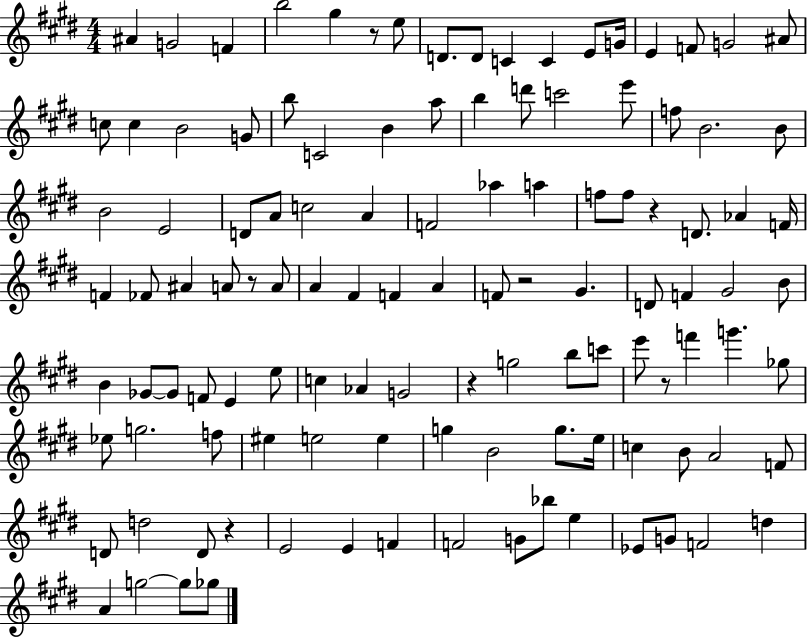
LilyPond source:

{
  \clef treble
  \numericTimeSignature
  \time 4/4
  \key e \major
  ais'4 g'2 f'4 | b''2 gis''4 r8 e''8 | d'8. d'8 c'4 c'4 e'8 g'16 | e'4 f'8 g'2 ais'8 | \break c''8 c''4 b'2 g'8 | b''8 c'2 b'4 a''8 | b''4 d'''8 c'''2 e'''8 | f''8 b'2. b'8 | \break b'2 e'2 | d'8 a'8 c''2 a'4 | f'2 aes''4 a''4 | f''8 f''8 r4 d'8. aes'4 f'16 | \break f'4 fes'8 ais'4 a'8 r8 a'8 | a'4 fis'4 f'4 a'4 | f'8 r2 gis'4. | d'8 f'4 gis'2 b'8 | \break b'4 ges'8~ ges'8 f'8 e'4 e''8 | c''4 aes'4 g'2 | r4 g''2 b''8 c'''8 | e'''8 r8 f'''4 g'''4. ges''8 | \break ees''8 g''2. f''8 | eis''4 e''2 e''4 | g''4 b'2 g''8. e''16 | c''4 b'8 a'2 f'8 | \break d'8 d''2 d'8 r4 | e'2 e'4 f'4 | f'2 g'8 bes''8 e''4 | ees'8 g'8 f'2 d''4 | \break a'4 g''2~ g''8 ges''8 | \bar "|."
}